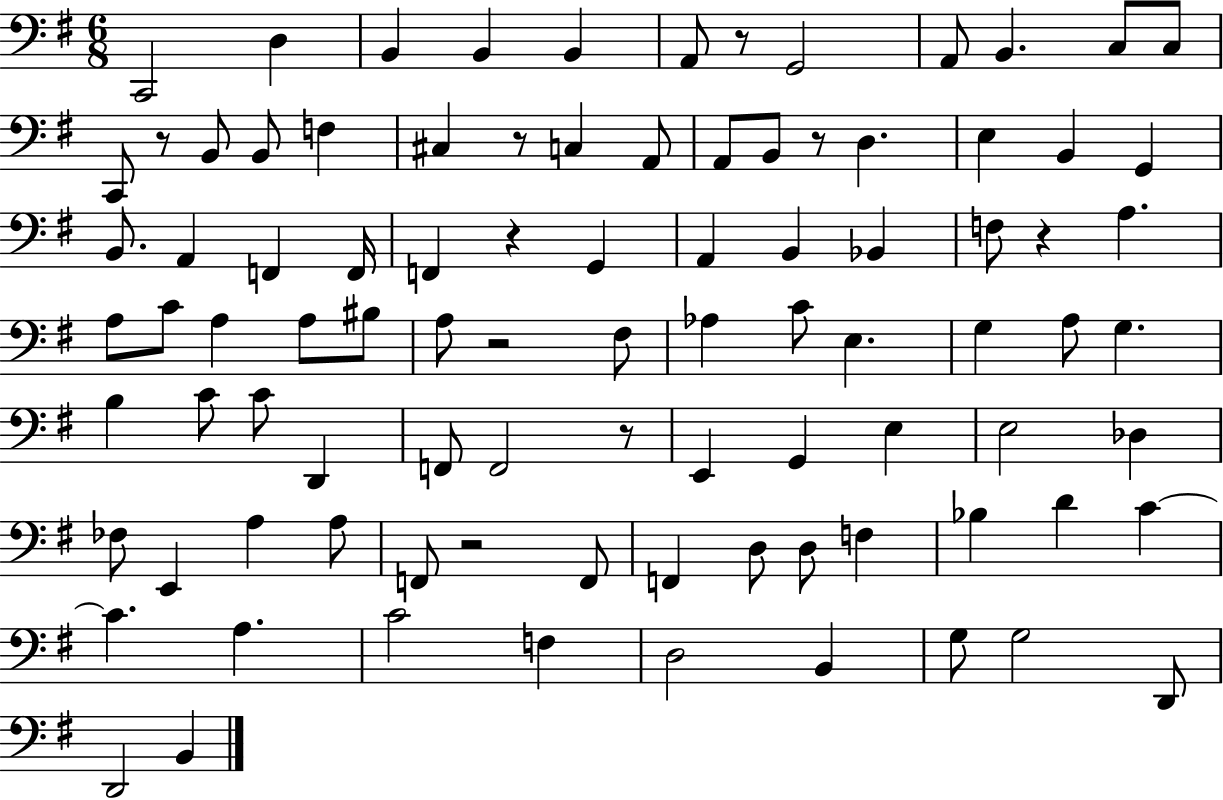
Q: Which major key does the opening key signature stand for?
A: G major